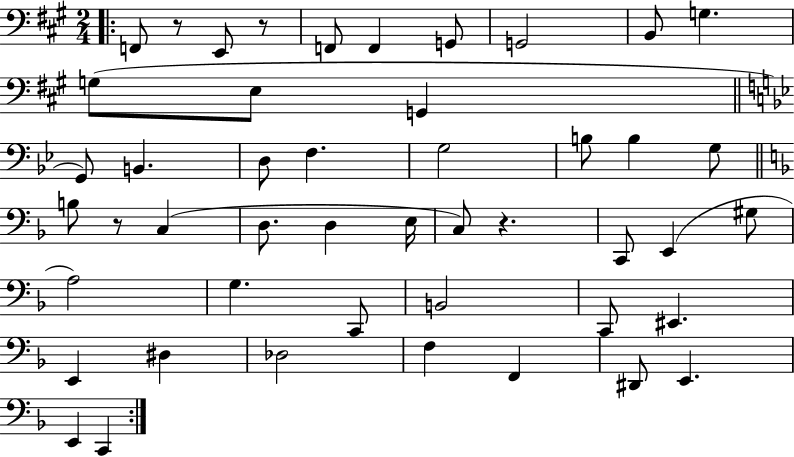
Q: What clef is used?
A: bass